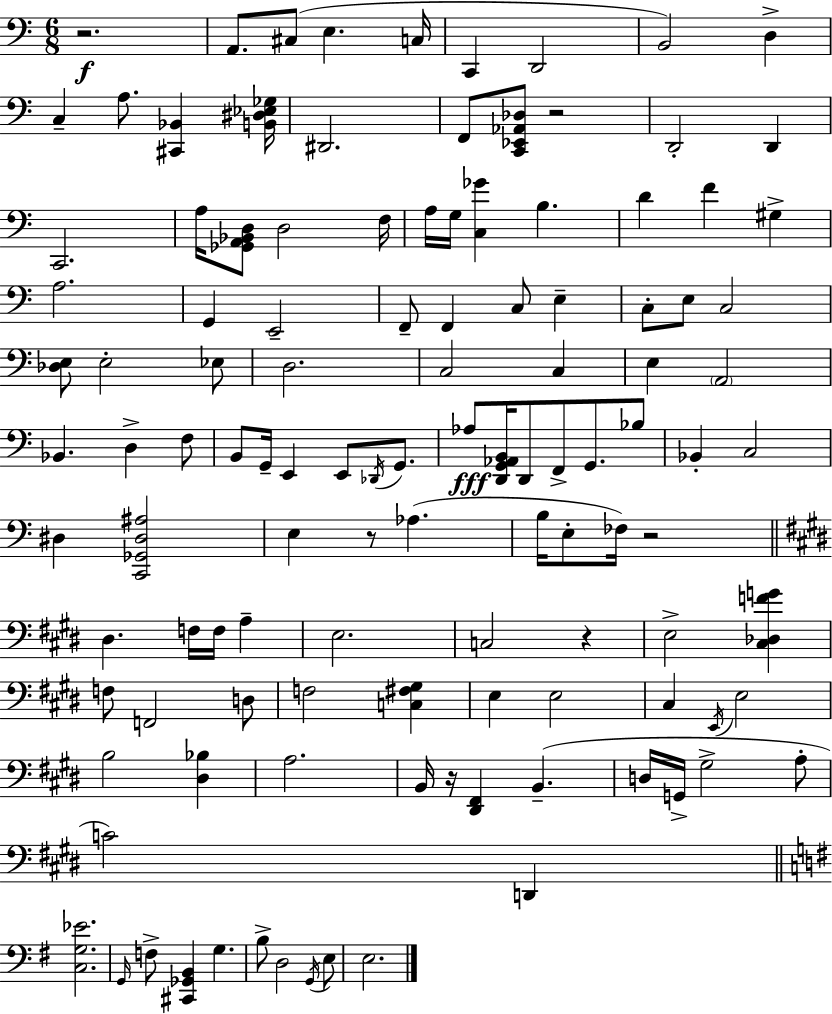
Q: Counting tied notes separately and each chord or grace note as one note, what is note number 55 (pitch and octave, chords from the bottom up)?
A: Db2